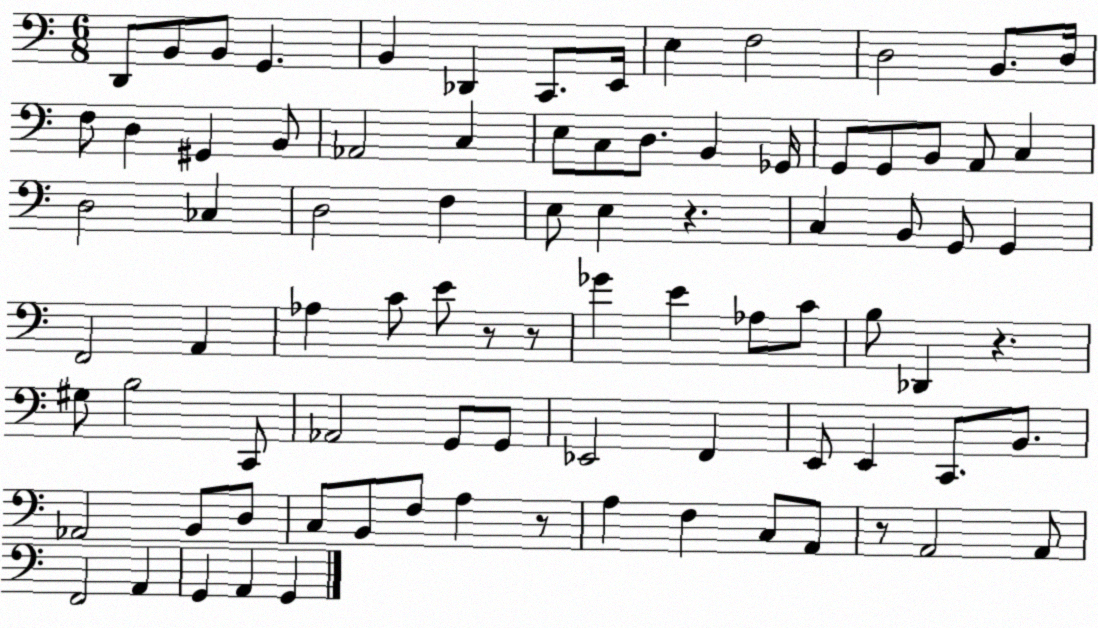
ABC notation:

X:1
T:
M:6/8
L:1/8
K:C clef=bass
D,, B,, B,, G,,3 | B,,2 _D,,2 C,,3/2 E,,/2 | E,2 F,4 | D,4 B,,3/2 D,/2 |
F, D,2 ^G,,2 B,, | _A,,4 C,2 | E, C, D,3/2 B,,2 _G,,/2 | G,, G,, B,, A,, C,2 |
D,4 _C,2 | D,4 F,2 | E, E,2 z3 | C,2 B,, G,, G,,2 |
F,,4 A,,2 | _A,2 C E z z | _G2 E2 _A, C | B, _D,,2 z3 |
^G, B,4 C,, | _A,,4 G,, G,, | _E,,4 F,,2 | E,, E,,2 C,,3/2 B,,3/2 |
_A,,4 B,, D, | C, B,, F, A,2 z | A,2 F,2 C, A,, | z A,,4 A,, |
F,,4 A,,2 | G,,2 A,,2 G,,2 |]